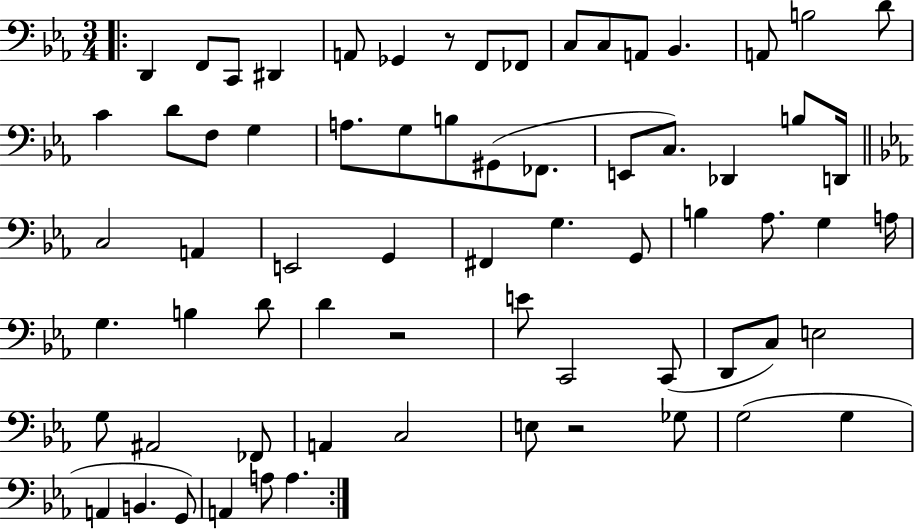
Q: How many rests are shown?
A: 3